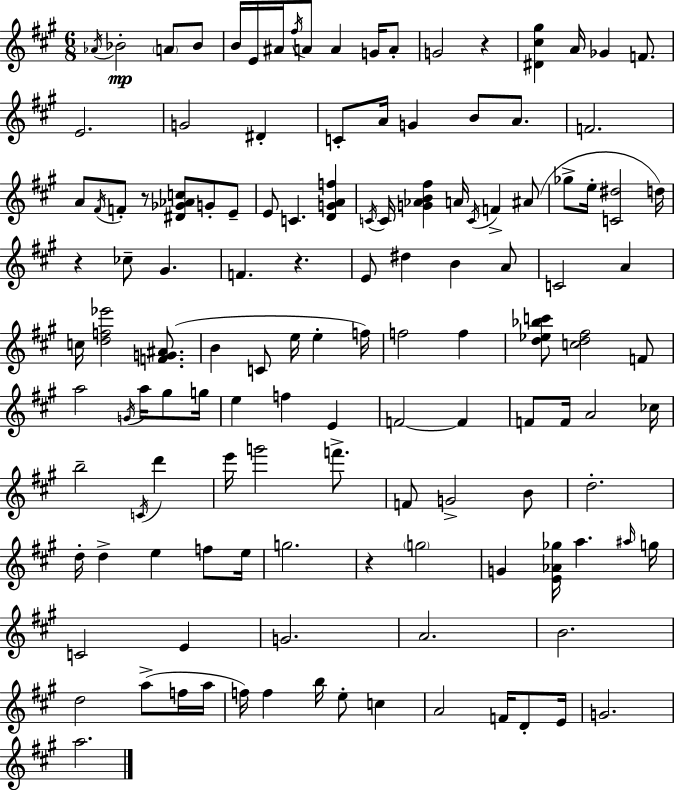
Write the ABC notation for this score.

X:1
T:
M:6/8
L:1/8
K:A
{/_A/2} !mp!._B4 =A _B | B/2 E/2 ^A/2 {/f/2} =A =A2 =G/2 .=A | =G4 z2 | [^Dcg]2 A/2 _G2 =F3/2 |
E6 | =G4 .^D2 | .=C A/2 =G2 B A3/2 | =F6 |
A {/F/2} .=F z [^D_G_A=c] .=G !tenuto!E | E =C3 [D=GA=f]2 | {/=C/2} =C/2 [=G_ABf]2 =A/2 {/=C/2} !accent!=F2 (^A | !accent!_g .e/2 [=C^d]4 =d/2) |
z2 !tenuto!_c G3 | =F3 z3 | E ^d2 B2 A | =C4 A2 |
=c/2 [d=f_e']4 ([=F=G^A]3/2 | B2 =C e/2 .e2 =f/2) | =f4 =f2 | [d_e_b=c'] [=cdf]4 =F |
a4 {/=G/2} a/2 ^g =g/2 | e2 =f2 E2 | =F4- =F2 | =F =F/2 A4 _c/2 |
!tenuto!b4 {/=C/2} d'2 | e'/2 =g'4 !accent!=f'3/2 | =F !accent!=G4 B | .d6 |
.d/2 !accent!d2 e2 =f e/2 | =g6 | z2 =g4 | =G2 [E_A_g]/2 =a3 {^a/2} =g/2 |
=C4 E2 | =G6 | A6 | B6 |
d4 (!accent!a =f/2 a/2 | =f/2) =f2 b/2 .e =c2 | A4 =F/2 .D E/2 | =G6 |
a6 |]